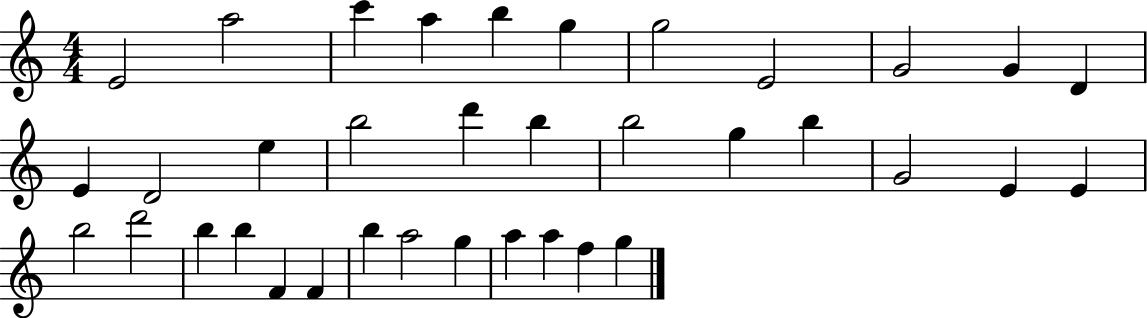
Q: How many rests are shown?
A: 0